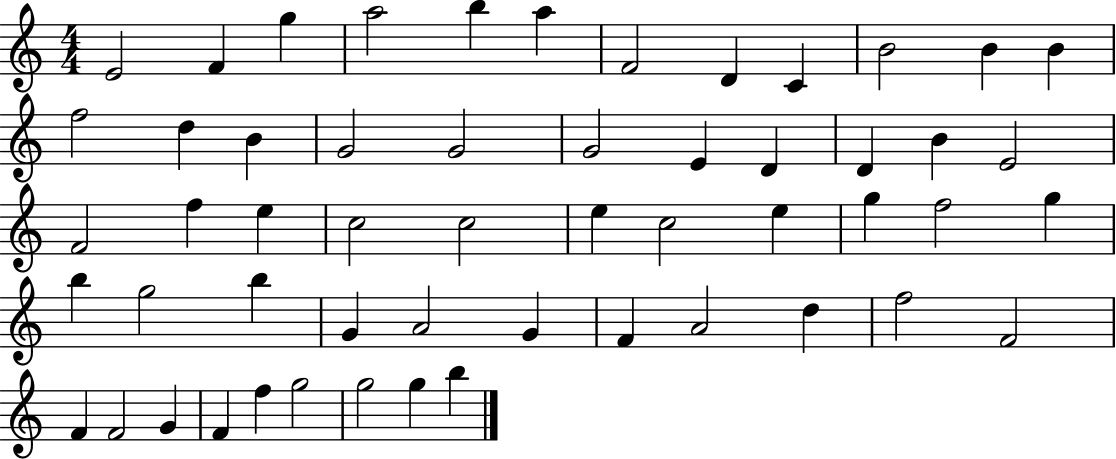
{
  \clef treble
  \numericTimeSignature
  \time 4/4
  \key c \major
  e'2 f'4 g''4 | a''2 b''4 a''4 | f'2 d'4 c'4 | b'2 b'4 b'4 | \break f''2 d''4 b'4 | g'2 g'2 | g'2 e'4 d'4 | d'4 b'4 e'2 | \break f'2 f''4 e''4 | c''2 c''2 | e''4 c''2 e''4 | g''4 f''2 g''4 | \break b''4 g''2 b''4 | g'4 a'2 g'4 | f'4 a'2 d''4 | f''2 f'2 | \break f'4 f'2 g'4 | f'4 f''4 g''2 | g''2 g''4 b''4 | \bar "|."
}